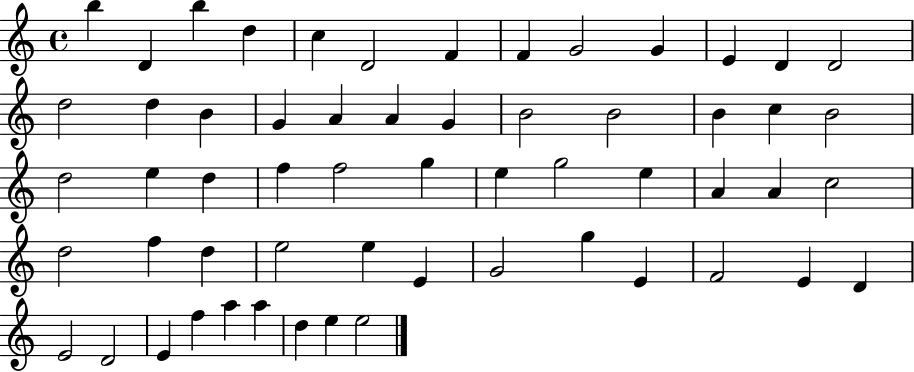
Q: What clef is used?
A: treble